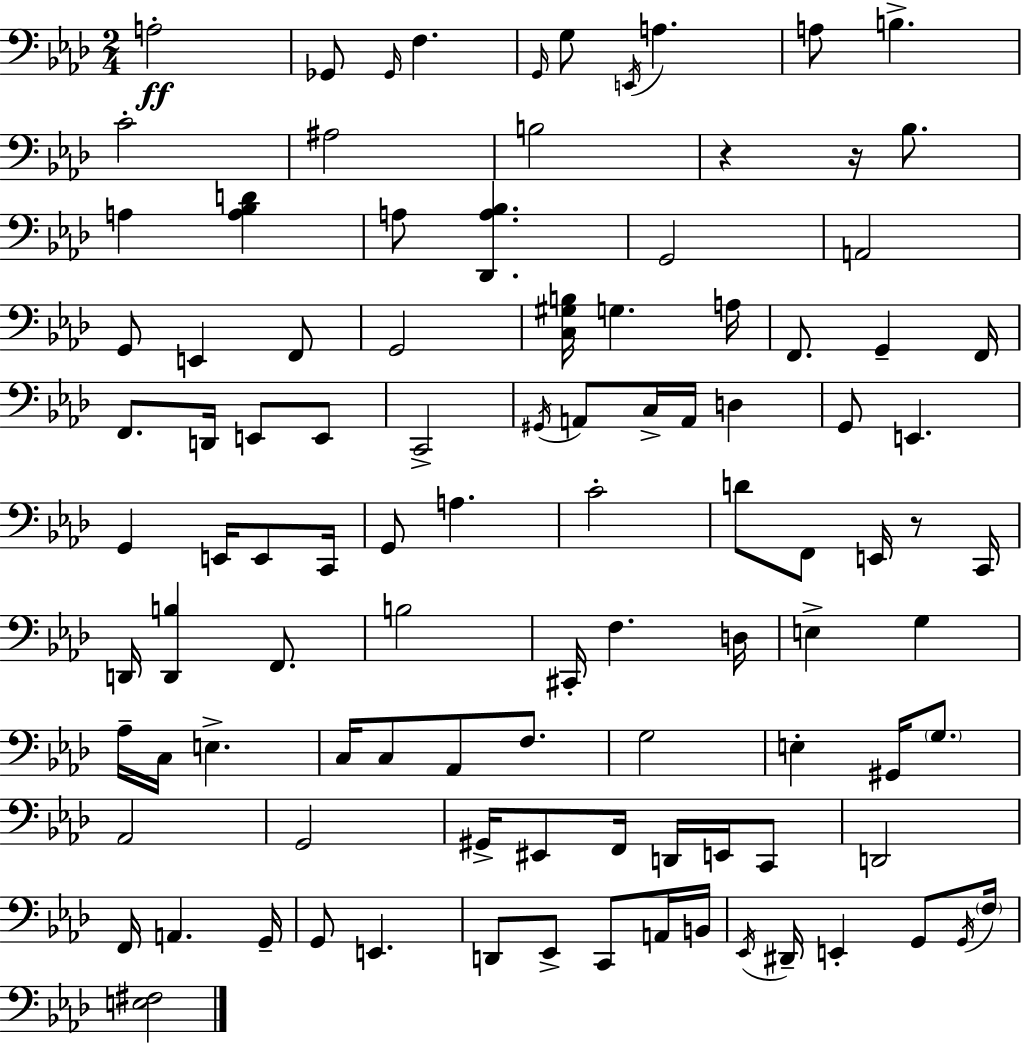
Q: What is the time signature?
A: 2/4